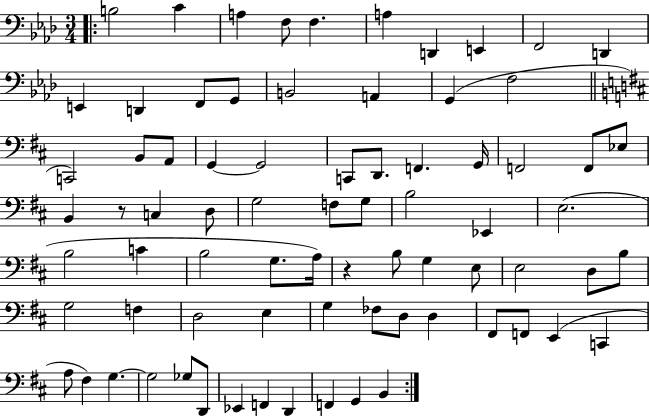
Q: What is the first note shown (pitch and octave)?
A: B3